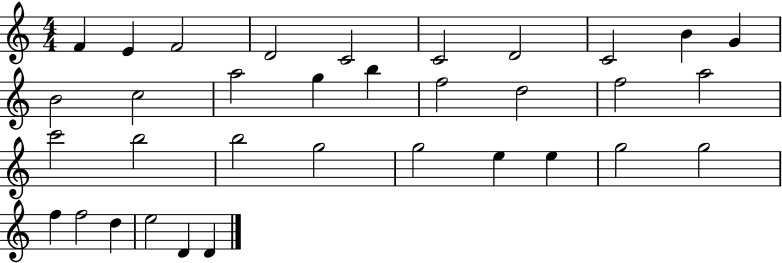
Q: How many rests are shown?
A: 0